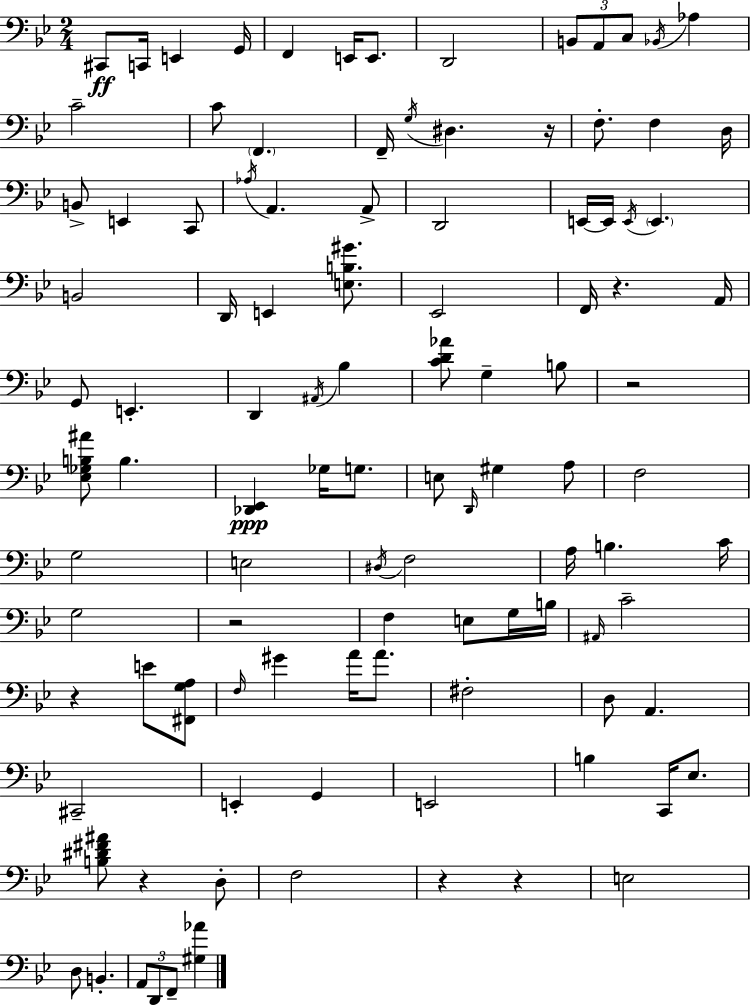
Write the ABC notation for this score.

X:1
T:
M:2/4
L:1/8
K:Gm clef=bass
!ff!^C,, =C,,/2 =E,,2 G,,/2 | F,,2 =E,,/2 =E,,3/2 | D,,4 | (3=B,, A,, C, {/_B,,/2} _A,2 |
!tenuto!C4 | C F,,3 | !tenuto!F,,/2 {/G,/2} ^D,3 z/2 | .F,3/2 F,2 D,/2 |
!accent!=B,, =E,,2 C,, | {/_A,/2} =A,,3 !accent!=A,, | D,,4 | =E,,/2- =E,,/2 {/=E,,/2} =E,,3 |
=B,,4 | D,,/2 =E,,2 [=E,=B,^G]3/2 | E,,4 | F,,/2 z3 A,,/2 |
G,, .=E,,3 | D,,2 {/^A,,/2} B,2 | [CD_A] !tenuto!G,2 =B, | z4 |
[E,_G,=B,^A] =B,3 | !ppp![_D,,E,,]2 _G,/2 =G,3/2 | =E, {D,,/2} ^G,2 A, | F,4 |
G,4 | =E,4 | {/^D,/2} F,4 | A,/2 =B,3 C/2 |
G,4 | z4 | F,2 =E, G,/2 =B,/2 | {^A,,/2} !tenuto!C4 |
z2 =E [^F,,G,A,] | {F,/2} ^G2 A/2 A3/2 | .^F,4 | D, A,,3 |
!tenuto!^C,,4 | .=E,,2 G,,2 | =E,,4 | =B,2 C,,/2 E,3/2 |
[=B,^D^F^A] z2 .=D, | F,4 | z2 z2 | =E,4 |
D, .=B,,3 | (3A,, D,, !tenuto!F,, [^G,_A]2 |]